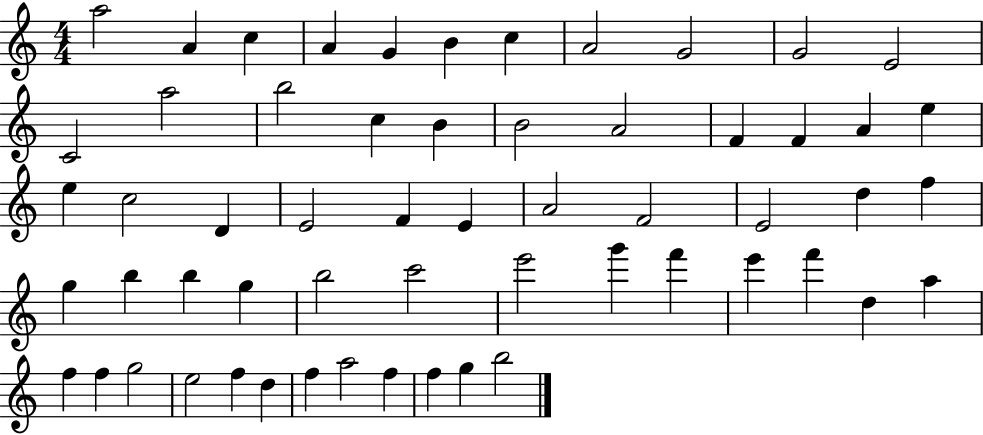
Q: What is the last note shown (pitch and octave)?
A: B5